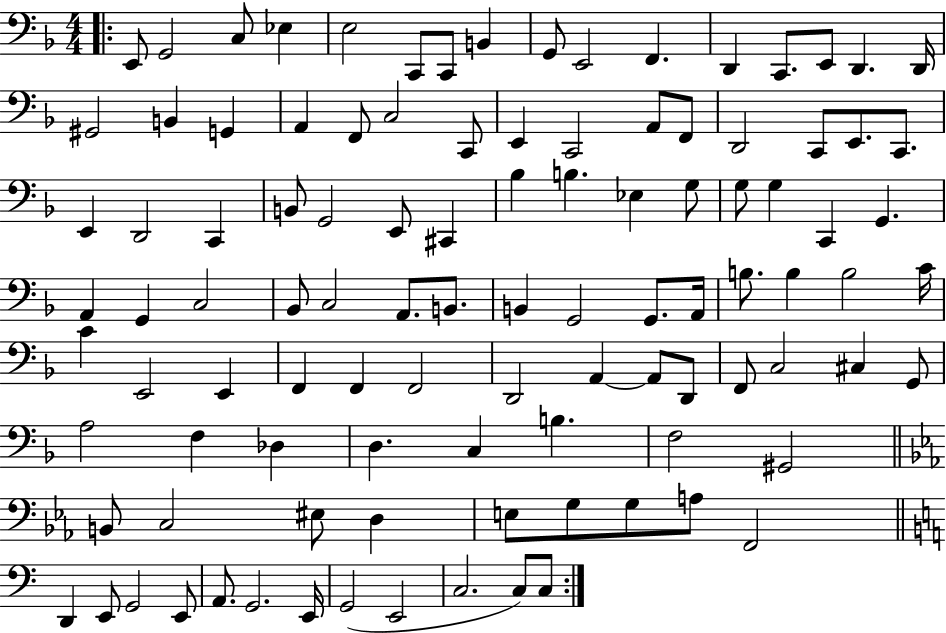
{
  \clef bass
  \numericTimeSignature
  \time 4/4
  \key f \major
  \repeat volta 2 { \bar ".|:" e,8 g,2 c8 ees4 | e2 c,8 c,8 b,4 | g,8 e,2 f,4. | d,4 c,8. e,8 d,4. d,16 | \break gis,2 b,4 g,4 | a,4 f,8 c2 c,8 | e,4 c,2 a,8 f,8 | d,2 c,8 e,8. c,8. | \break e,4 d,2 c,4 | b,8 g,2 e,8 cis,4 | bes4 b4. ees4 g8 | g8 g4 c,4 g,4. | \break a,4 g,4 c2 | bes,8 c2 a,8. b,8. | b,4 g,2 g,8. a,16 | b8. b4 b2 c'16 | \break c'4 e,2 e,4 | f,4 f,4 f,2 | d,2 a,4~ a,8 d,8 | f,8 c2 cis4 g,8 | \break a2 f4 des4 | d4. c4 b4. | f2 gis,2 | \bar "||" \break \key ees \major b,8 c2 eis8 d4 | e8 g8 g8 a8 f,2 | \bar "||" \break \key c \major d,4 e,8 g,2 e,8 | a,8. g,2. e,16 | g,2( e,2 | c2. c8) c8 | \break }
}